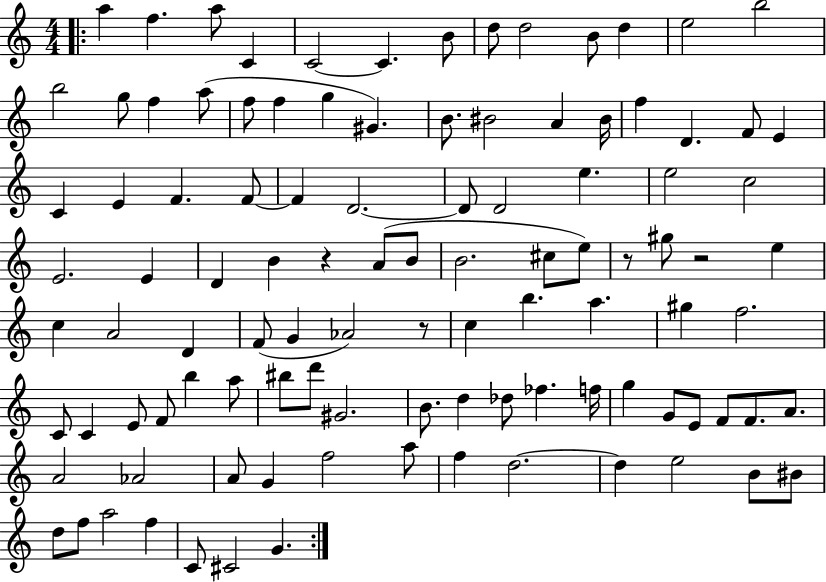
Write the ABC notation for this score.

X:1
T:
M:4/4
L:1/8
K:C
|: a2 f3 a C2 | C4- C3 B | d d4 B d2 | e4 b4 |
b4 g f2 (a | f f2 g2 ^G3) | B3/2 ^B4 A2 ^B/2 | f2 D3 F E2 |
C2 E2 F3 F- | F2 D6- | D D4 e3 | e4 c4 |
E6 E2 | D2 B2 z2 (A B | B6 ^c e) | z ^g z4 e2 |
c2 A4 D2 | (F G2 _A4) z | c2 b3 a3 | ^g2 f6 |
C C2 E F b2 a | ^b d' ^G6 | B3/2 d2 _d _f3 =f/2 | g2 G E F F3/2 A3/2 |
A4 _A4 | A G2 f4 a | f2 d6- | d2 e4 B ^B |
d f a4 f2 | C ^C4 G3 :|